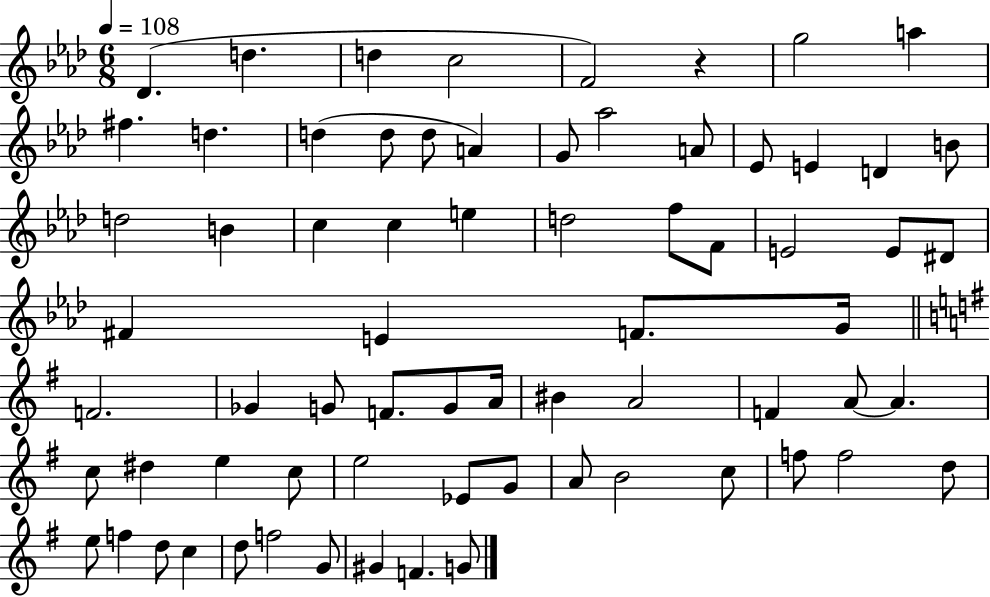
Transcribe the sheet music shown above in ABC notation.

X:1
T:
M:6/8
L:1/8
Q:1/4=108
K:Ab
(D3 =d3 | =d2 c4 | F4) z2 | g4 =a2 |
^f3 =d3 | (=d2 =d =d =A2) | G a4 =A | E =E2 =D2 =B |
=d4 =B2 | c2 c2 =e2 | =d4 f F | =E4 =E ^D |
^F2 =E2 =F3/2 G/2 ||
K:G
=F6 | _G2 =G =F3/2 =G A/2 | ^B2 A4 | =F2 A- A3 |
c ^d2 e2 c | e4 _E G | A B4 c | =f =f4 d |
e =f2 d c2 | d =f4 G | ^G2 =F3 =G |]